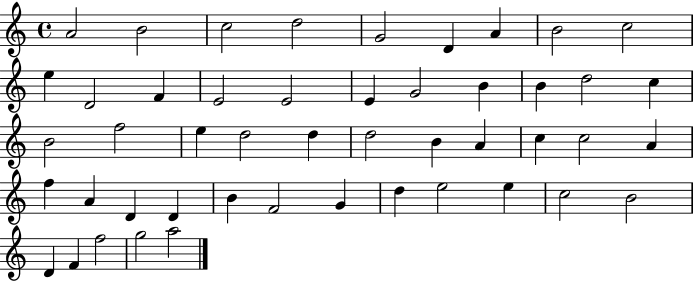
X:1
T:
M:C
L:1/8
K:C
A4 B4 | c4 d4 | G4 D2 A2 | B4 c4 |
e2 D4 F2 | E4 E4 | E2 G4 B2 | B2 d4 c2 |
B4 f4 | e2 d4 d2 | d4 B2 A2 | c2 c4 A2 |
f2 A2 D2 D2 | B2 F4 G2 | d2 e4 e2 | c4 B4 |
D2 F2 f4 | g4 a4 |]